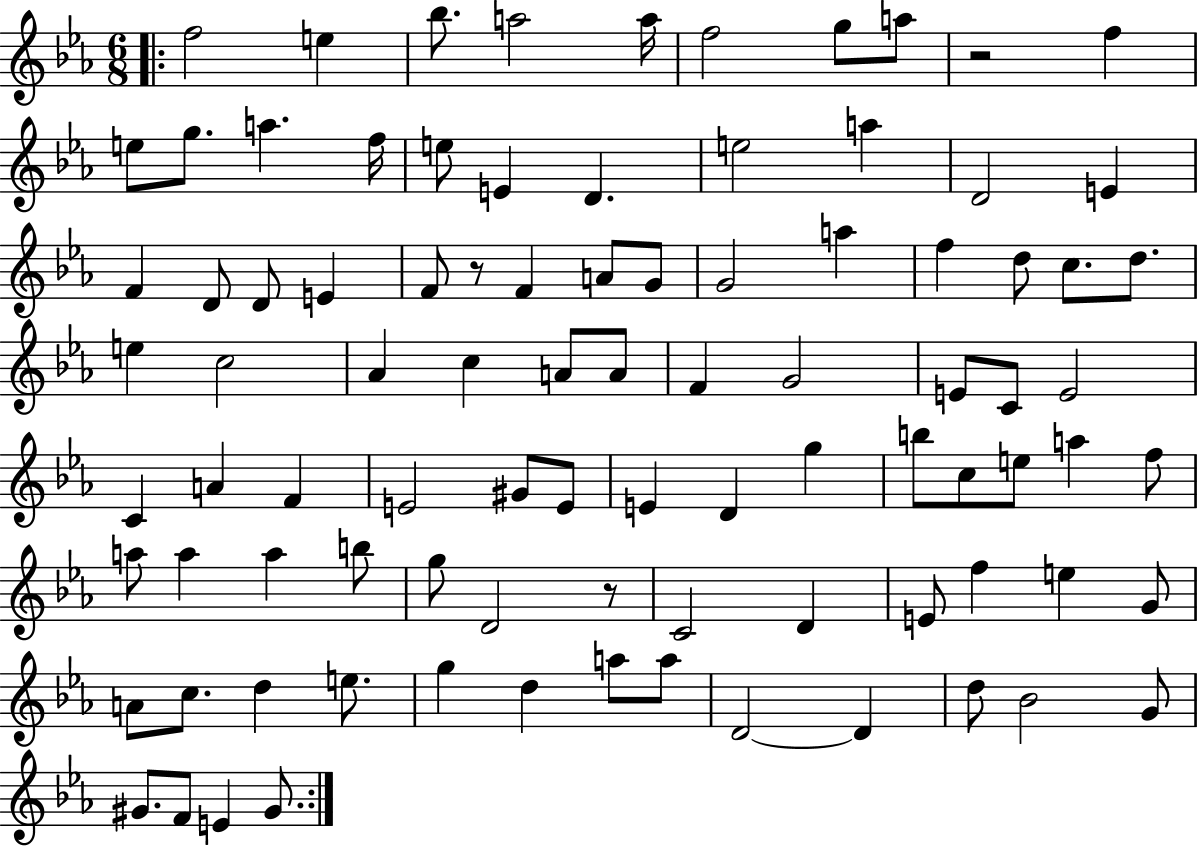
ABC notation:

X:1
T:
M:6/8
L:1/8
K:Eb
|: f4 =e2 | b3/2 =a4 =a/2 | f4 g =a | z4 f2 |
=e g3/2 =a3 f/2 | =e =E2 D3 | =e4 =a2 | D4 =E2 |
F2 D D =E2 | F z F2 =A G | G4 =a2 | f2 d c3/2 d3/2 |
=e2 c4 | A2 c2 =A =A | F2 G4 | =E C =E4 |
C2 =A2 F2 | =E4 ^G =E | =E2 D2 g2 | =b c =e =a2 f |
=a =a2 =a2 =b | g D4 z | C4 D2 | =E f2 =e2 G |
=A c3/2 d2 =e3/2 | g2 d2 =a =a | D4- D2 | d B4 G |
^G3/2 F =E2 ^G3/2 :|